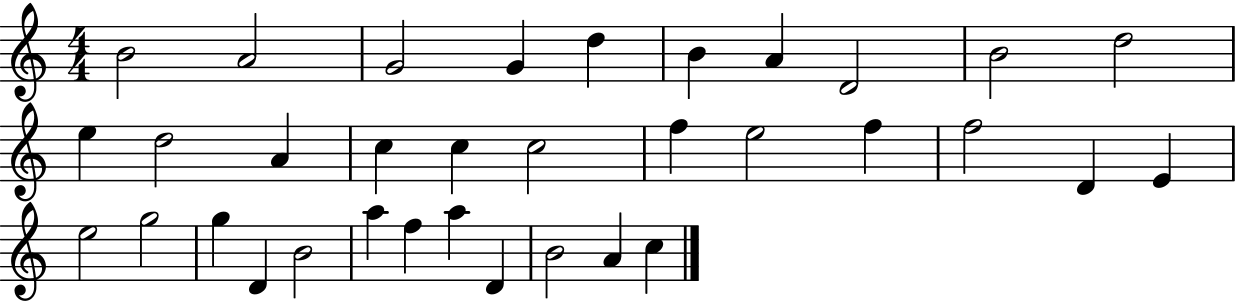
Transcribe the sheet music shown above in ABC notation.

X:1
T:
M:4/4
L:1/8
K:C
B4 A4 | G4 G2 d2 | B2 A2 D4 | B4 d4 |
e2 d4 A2 | c2 c2 c4 | f2 e4 f2 | f4 D2 E2 |
e4 g4 | g2 D2 B4 | a2 f2 a2 D2 | B4 A2 c2 |]